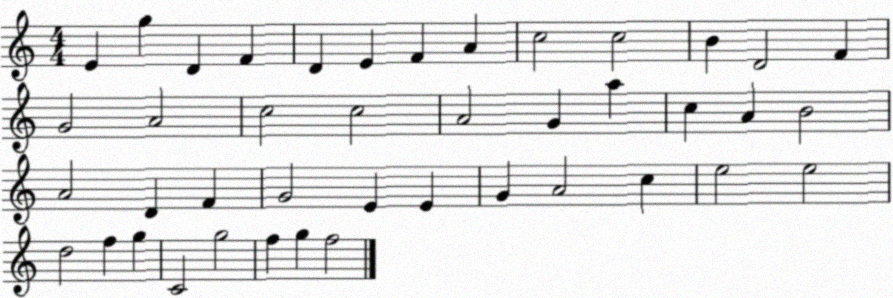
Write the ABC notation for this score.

X:1
T:
M:4/4
L:1/8
K:C
E2 g2 D2 F2 | D2 E2 F2 A2 | c4 c4 | B2 D4 F2 |
G4 A4 | c4 c4 | A4 G2 a2 | c2 A2 B4 |
A4 D2 F2 | G4 E2 E2 | G2 A4 c2 | e4 e4 |
d4 f2 g2 | C4 g4 | f2 g2 f4 |]